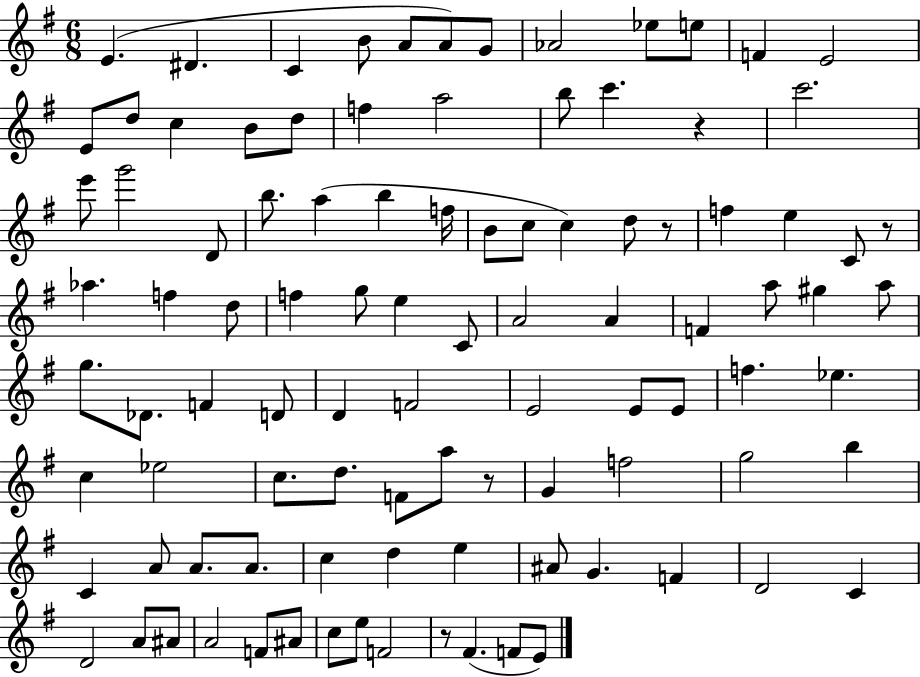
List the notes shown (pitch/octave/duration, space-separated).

E4/q. D#4/q. C4/q B4/e A4/e A4/e G4/e Ab4/h Eb5/e E5/e F4/q E4/h E4/e D5/e C5/q B4/e D5/e F5/q A5/h B5/e C6/q. R/q C6/h. E6/e G6/h D4/e B5/e. A5/q B5/q F5/s B4/e C5/e C5/q D5/e R/e F5/q E5/q C4/e R/e Ab5/q. F5/q D5/e F5/q G5/e E5/q C4/e A4/h A4/q F4/q A5/e G#5/q A5/e G5/e. Db4/e. F4/q D4/e D4/q F4/h E4/h E4/e E4/e F5/q. Eb5/q. C5/q Eb5/h C5/e. D5/e. F4/e A5/e R/e G4/q F5/h G5/h B5/q C4/q A4/e A4/e. A4/e. C5/q D5/q E5/q A#4/e G4/q. F4/q D4/h C4/q D4/h A4/e A#4/e A4/h F4/e A#4/e C5/e E5/e F4/h R/e F#4/q. F4/e E4/e